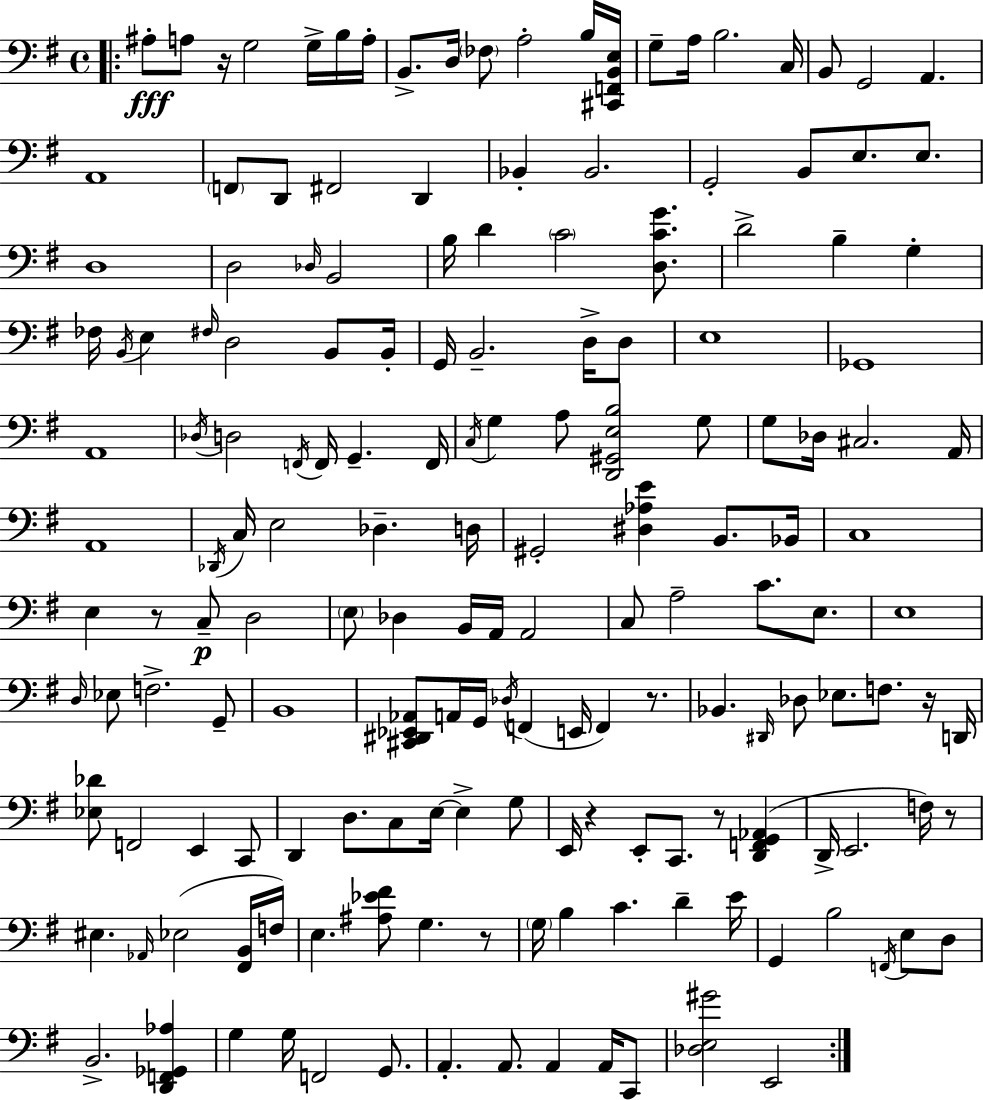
{
  \clef bass
  \time 4/4
  \defaultTimeSignature
  \key g \major
  \repeat volta 2 { \bar ".|:" ais8-.\fff a8 r16 g2 g16-> b16 a16-. | b,8.-> d16 \parenthesize fes8 a2-. b16 <cis, f, b, e>16 | g8-- a16 b2. c16 | b,8 g,2 a,4. | \break a,1 | \parenthesize f,8 d,8 fis,2 d,4 | bes,4-. bes,2. | g,2-. b,8 e8. e8. | \break d1 | d2 \grace { des16 } b,2 | b16 d'4 \parenthesize c'2 <d c' g'>8. | d'2-> b4-- g4-. | \break fes16 \acciaccatura { b,16 } e4 \grace { fis16 } d2 b,8 b,16-. | g,16 b,2.-- d16-> d8 | e1 | ges,1 | \break a,1 | \acciaccatura { des16 } d2 \acciaccatura { f,16 } f,16 g,4.-- f,16 | \acciaccatura { c16 } g4 a8 <d, gis, e b>2 g8 | g8 des16 cis2. a,16 | \break a,1 | \acciaccatura { des,16 } c16 e2 des4.-- d16 | gis,2-. <dis aes e'>4 b,8. bes,16 | c1 | \break e4 r8 c8--\p d2 | \parenthesize e8 des4 b,16 a,16 a,2 | c8 a2-- c'8. e8. | e1 | \break \grace { d16 } ees8 f2.-> g,8-- | b,1 | <cis, dis, ees, aes,>8 a,16 g,16 \acciaccatura { des16 }( f,4 e,16 f,4) r8. | bes,4. \grace { dis,16 } des8 ees8. f8. r16 d,16 | \break <ees des'>8 f,2 e,4 c,8 | d,4 d8. c8 e16~ e4-> g8 | e,16 r4 e,8-. c,8. r8 <d, f, g, aes,>4( | d,16-> e,2. f16) r8 | \break eis4. \grace { aes,16 } ees2( <fis, b,>16 f16) | e4. <ais ees' fis'>8 g4. r8 | \parenthesize g16 b4 c'4. d'4-- e'16 | g,4 b2 \acciaccatura { f,16 } e8 d8 | \break b,2.-> <d, f, ges, aes>4 | g4 g16 f,2 g,8. | a,4.-. a,8. a,4 a,16 c,8 | <des e gis'>2 e,2 | \break }
}